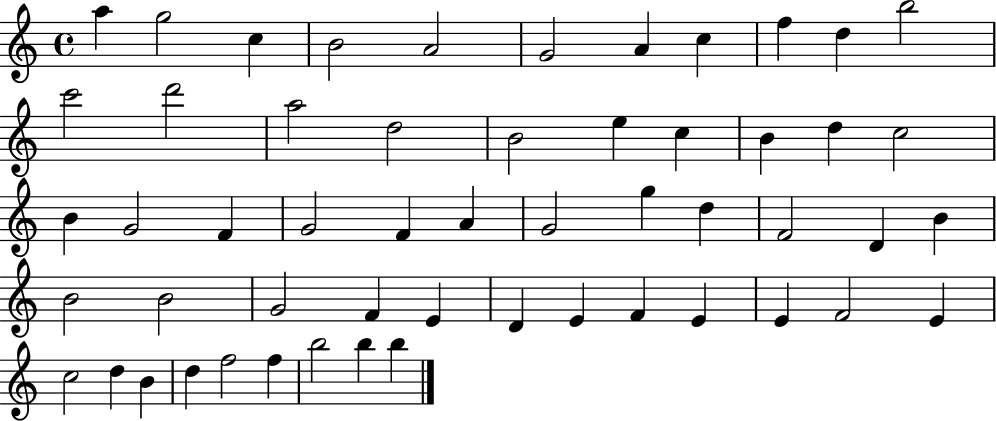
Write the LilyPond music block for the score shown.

{
  \clef treble
  \time 4/4
  \defaultTimeSignature
  \key c \major
  a''4 g''2 c''4 | b'2 a'2 | g'2 a'4 c''4 | f''4 d''4 b''2 | \break c'''2 d'''2 | a''2 d''2 | b'2 e''4 c''4 | b'4 d''4 c''2 | \break b'4 g'2 f'4 | g'2 f'4 a'4 | g'2 g''4 d''4 | f'2 d'4 b'4 | \break b'2 b'2 | g'2 f'4 e'4 | d'4 e'4 f'4 e'4 | e'4 f'2 e'4 | \break c''2 d''4 b'4 | d''4 f''2 f''4 | b''2 b''4 b''4 | \bar "|."
}